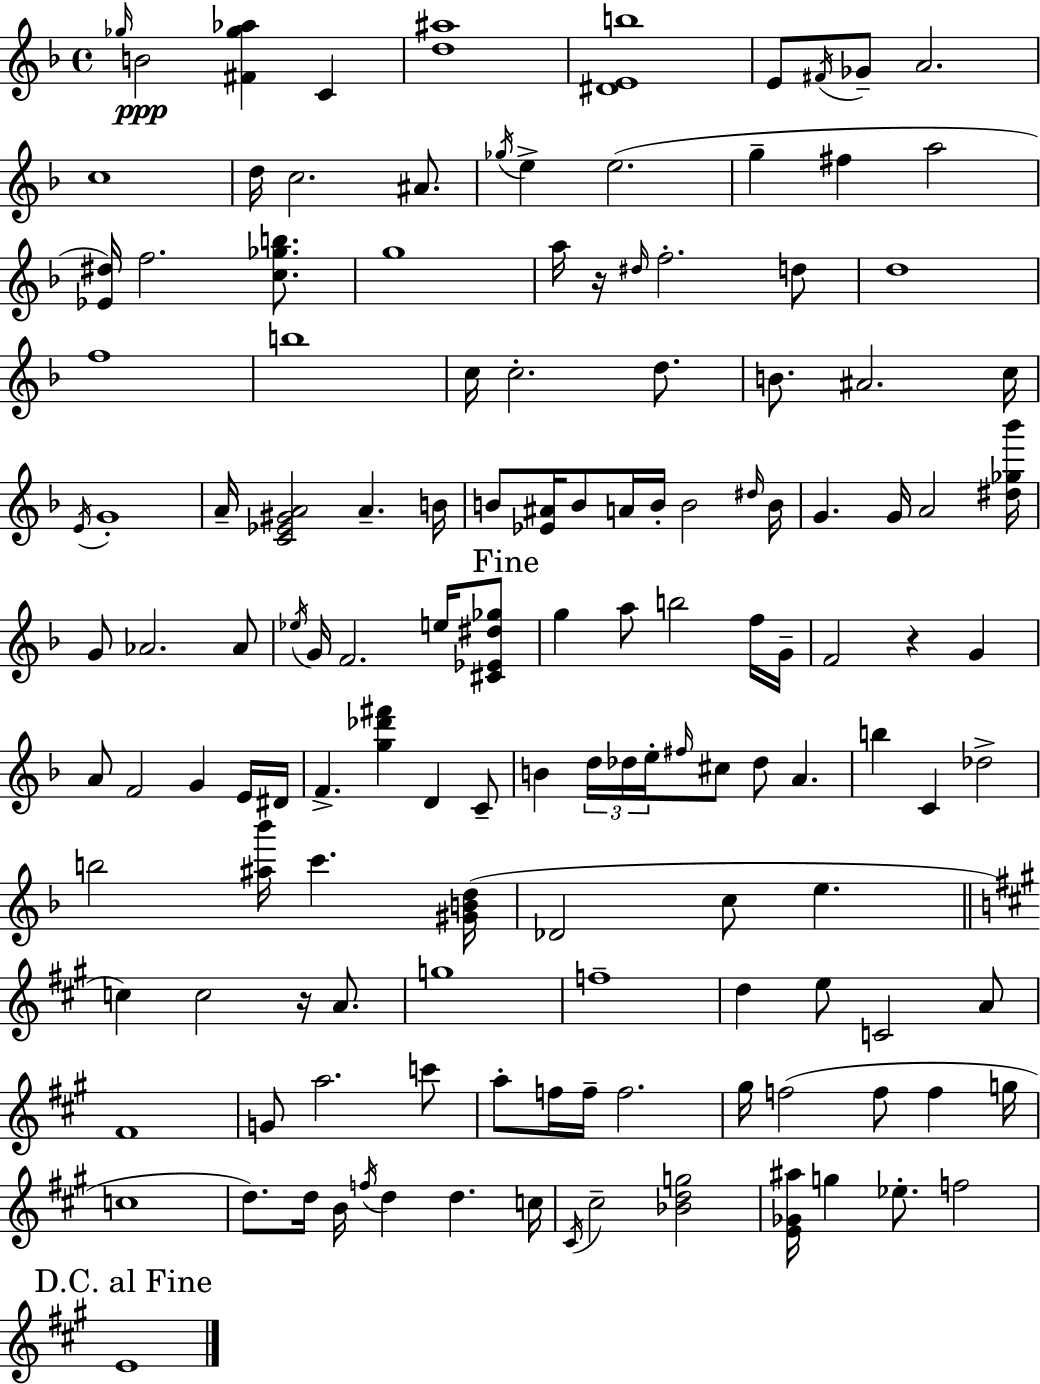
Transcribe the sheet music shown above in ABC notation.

X:1
T:
M:C
L:1/8
K:F
{_g/2} !ppp!=B4 [^F_g_a]2 C2 | [d^a]8 | [^DE=b]8 | E {/^F/2} !tenuto!_G A6 |
c8 | d/2 c6 ^A3/2 | {/_g/2} !accent!e2 (e6 | !tenuto!g2 ^f2 a4 |
[_E^d]/2) f6 [c_g=b]3/2 | g8 | a/2 z/2 {^d/2} .f6 =d | d8 |
f8 | =b8 | c/2 .c6 d3/2 | =B3/2 ^A6 c/2 |
{/E/2} .G8 | !tenuto!A/2 [C_E^GA]4 !tenuto!A3 =B/2 | =B [_E^A]/2 =B =A/2 .=B/2 =B4 {^d/2} =B/2 | G3 G/2 A4 [^d_gb']/2 |
G _A6 _A | {/_e/2} G/2 F6 =e/2 [^C_E^d_g] "^Fine"| g2 a =b4 f/2 !tenuto!G/2 | F4 z2 G2 |
A F4 G2 E/2 ^D/2 | !accent!F3 [g_d'^f']2 =D2 !tenuto!C | =B2 (3d/2 _d/2 .e/2 {^f/2} ^c _d A3 | =b2 C2 !accent!_d4 |
=b4 [^a_b']/2 c'3 ([^G=Bd]/2 | _D4 c e3 ||
K:A
=c2) =c4 z/2 A3/2 | =g8 | !tenuto!=f8 | d2 e =C4 A |
F8 | =G a6 =c' | .a =f/2 !tenuto!=f/2 =f6 | g/2 (=f4 =f =f2 =g/2 |
=c8 | d3/2) d/2 B/2 {/=f/2} d2 d3 =c/2 | {/C/2} !tenuto!c4 [_Bd=g]4 | [E_G^a]/2 =g2 ._e3/2 =f4 |
E8 "^D.C. al Fine"|]